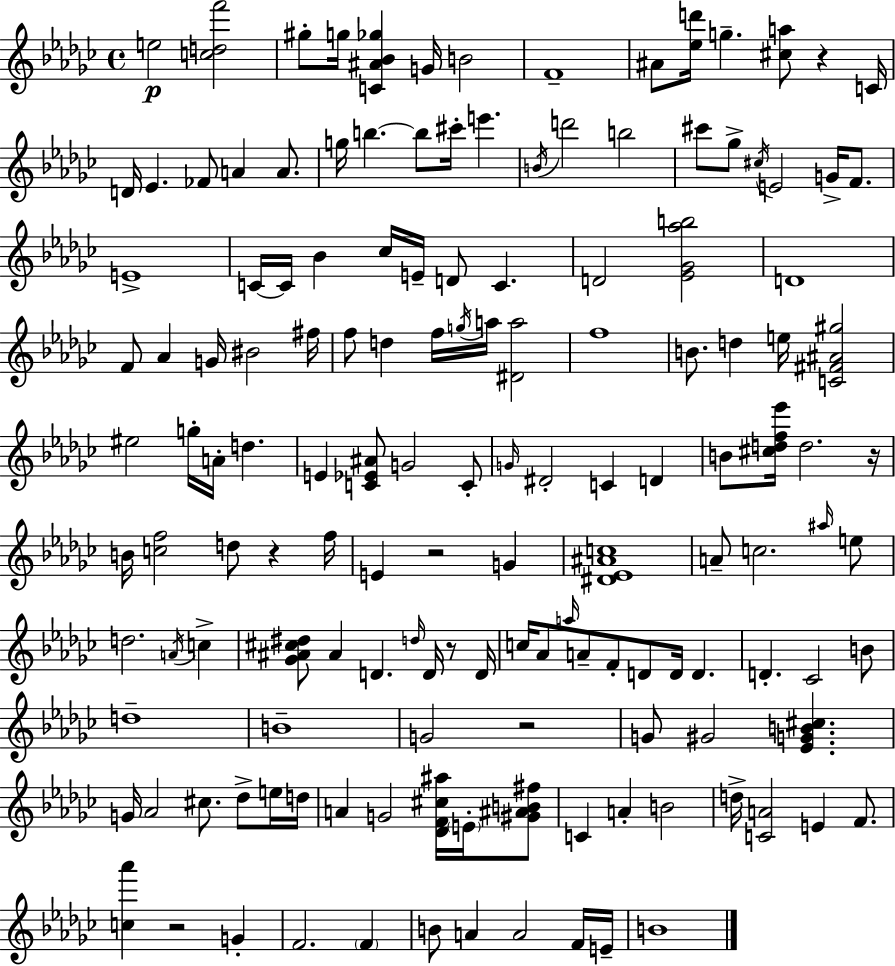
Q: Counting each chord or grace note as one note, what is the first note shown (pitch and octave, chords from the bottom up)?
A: E5